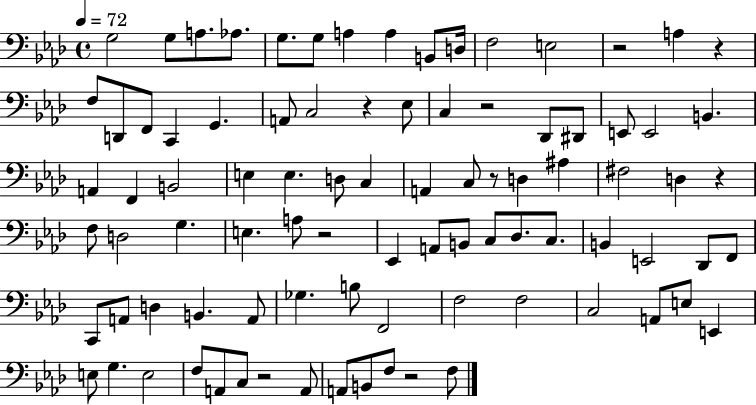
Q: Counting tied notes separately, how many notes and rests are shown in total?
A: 89